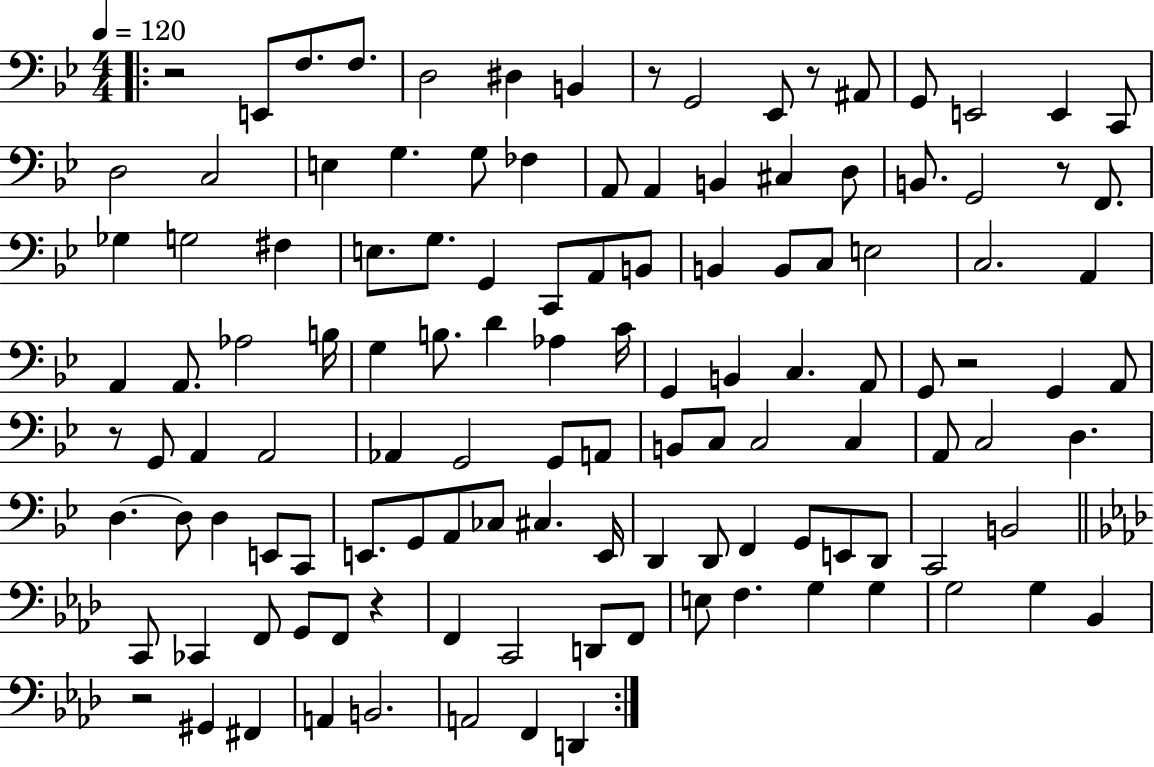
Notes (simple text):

R/h E2/e F3/e. F3/e. D3/h D#3/q B2/q R/e G2/h Eb2/e R/e A#2/e G2/e E2/h E2/q C2/e D3/h C3/h E3/q G3/q. G3/e Fb3/q A2/e A2/q B2/q C#3/q D3/e B2/e. G2/h R/e F2/e. Gb3/q G3/h F#3/q E3/e. G3/e. G2/q C2/e A2/e B2/e B2/q B2/e C3/e E3/h C3/h. A2/q A2/q A2/e. Ab3/h B3/s G3/q B3/e. D4/q Ab3/q C4/s G2/q B2/q C3/q. A2/e G2/e R/h G2/q A2/e R/e G2/e A2/q A2/h Ab2/q G2/h G2/e A2/e B2/e C3/e C3/h C3/q A2/e C3/h D3/q. D3/q. D3/e D3/q E2/e C2/e E2/e. G2/e A2/e Cb3/e C#3/q. E2/s D2/q D2/e F2/q G2/e E2/e D2/e C2/h B2/h C2/e Cb2/q F2/e G2/e F2/e R/q F2/q C2/h D2/e F2/e E3/e F3/q. G3/q G3/q G3/h G3/q Bb2/q R/h G#2/q F#2/q A2/q B2/h. A2/h F2/q D2/q